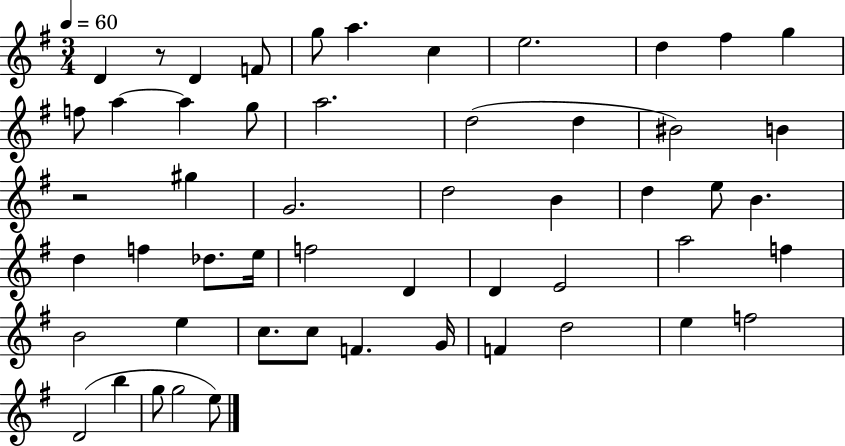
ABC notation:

X:1
T:
M:3/4
L:1/8
Q:1/4=60
K:G
D2 z D2 =F | g a3 c2 | e6 | d2 f2 g2 |
=f a2- a2 g | a6 | (d4 d2 | ^B4) =B2 |
z4 ^g2 | G6 | d4 B2 | d2 e B3 |
d2 =f2 _d3/2 e/2 | =f4 D2 | D2 E4 | a4 =f2 |
B4 e2 | c3/2 c =F3 G/2 | =F2 d4 | e2 =f4 |
(D4 b2 | g g4 e) |]